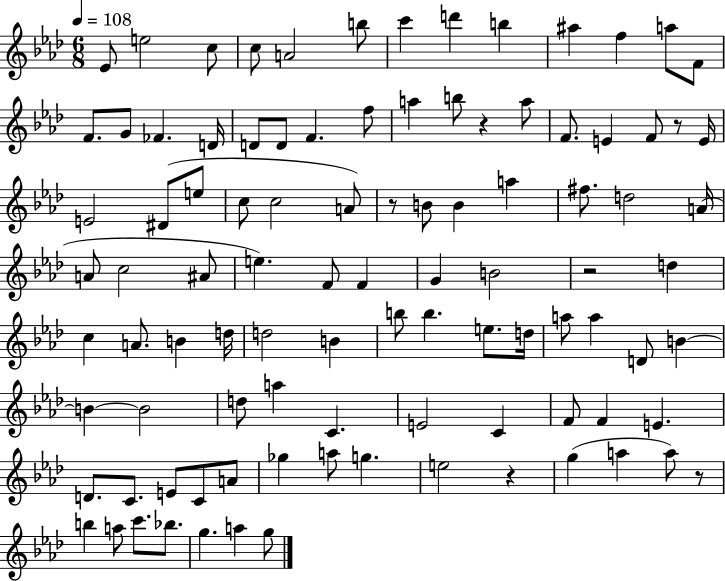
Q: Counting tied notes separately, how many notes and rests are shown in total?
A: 98